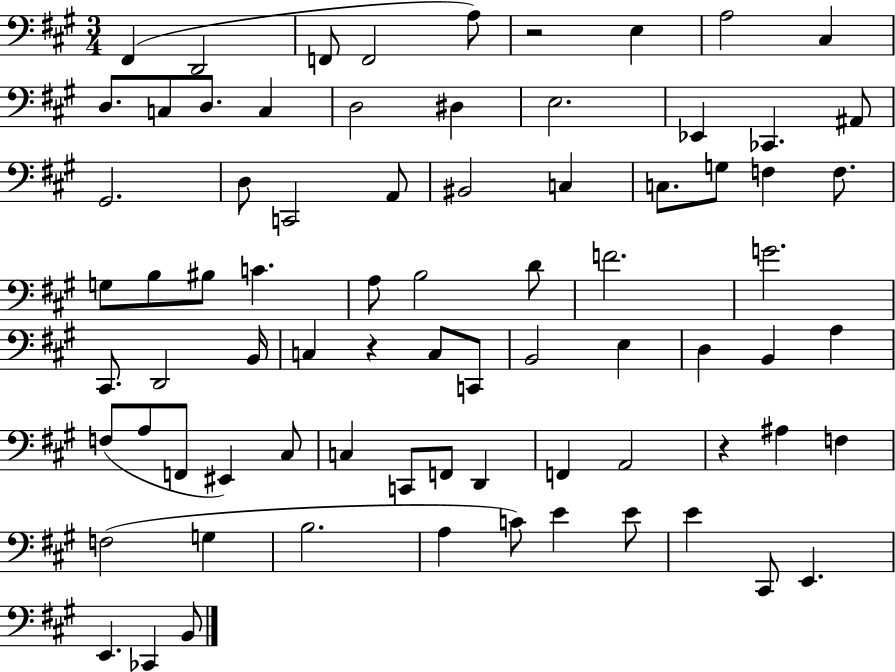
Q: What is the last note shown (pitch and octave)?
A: B2